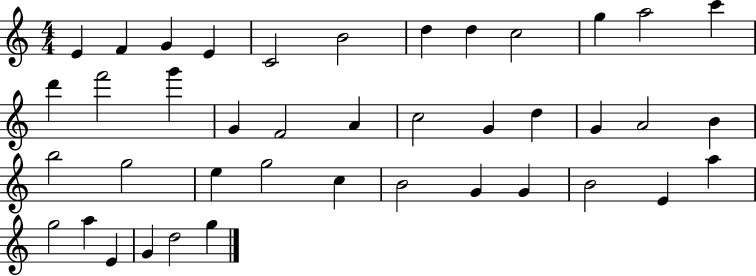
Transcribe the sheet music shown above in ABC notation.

X:1
T:
M:4/4
L:1/8
K:C
E2 F2 G2 E2 | C4 B4 | d2 d2 c4 | g2 a4 c'2 |
d'2 f'4 g'2 | G2 F4 A2 | c4 G2 d2 | G2 A4 B2 |
b4 g4 | e2 g4 c2 | B4 G2 G2 | B4 E2 a2 |
g4 a2 E2 | G2 d4 g2 |]